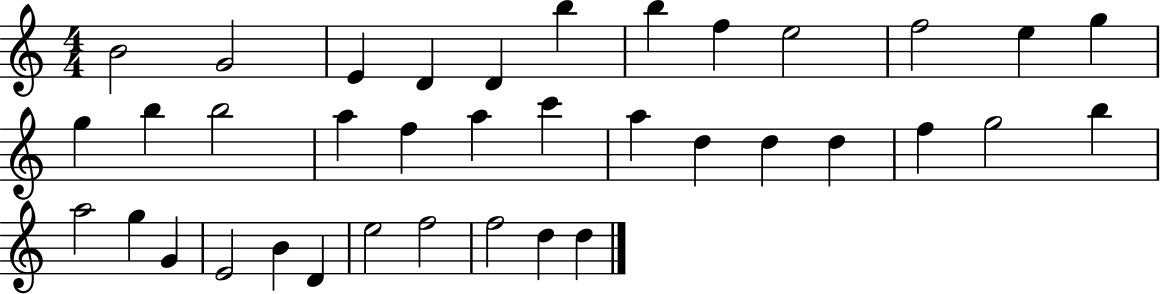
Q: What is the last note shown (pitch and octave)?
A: D5